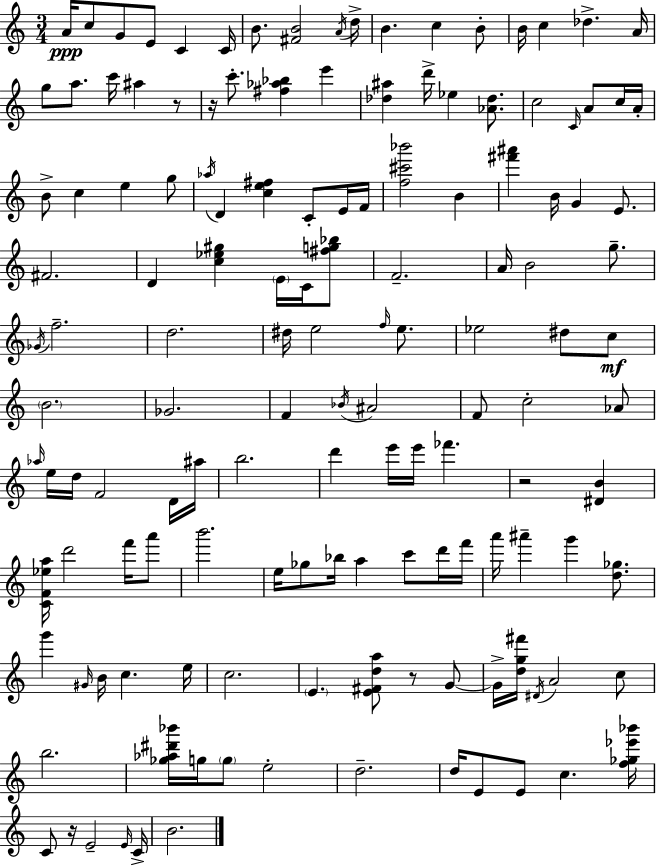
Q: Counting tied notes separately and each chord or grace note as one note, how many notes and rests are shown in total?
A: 140